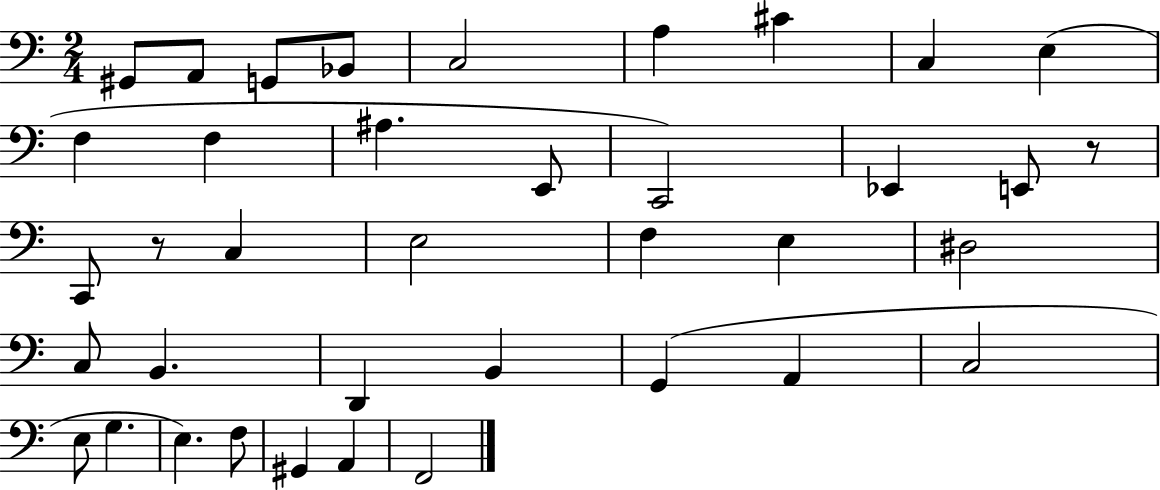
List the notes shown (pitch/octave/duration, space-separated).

G#2/e A2/e G2/e Bb2/e C3/h A3/q C#4/q C3/q E3/q F3/q F3/q A#3/q. E2/e C2/h Eb2/q E2/e R/e C2/e R/e C3/q E3/h F3/q E3/q D#3/h C3/e B2/q. D2/q B2/q G2/q A2/q C3/h E3/e G3/q. E3/q. F3/e G#2/q A2/q F2/h